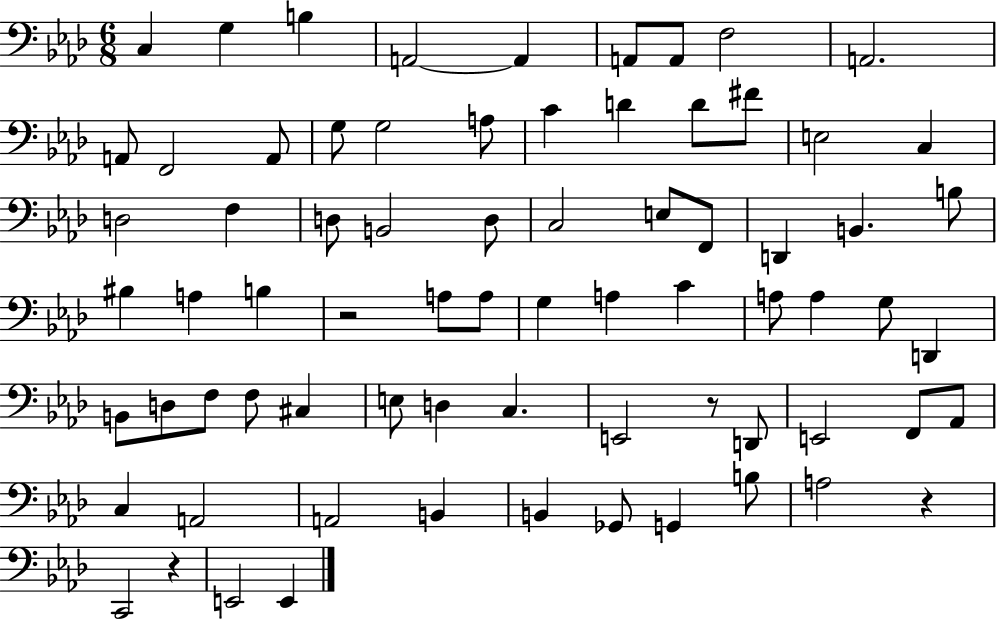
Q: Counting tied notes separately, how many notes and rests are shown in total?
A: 73